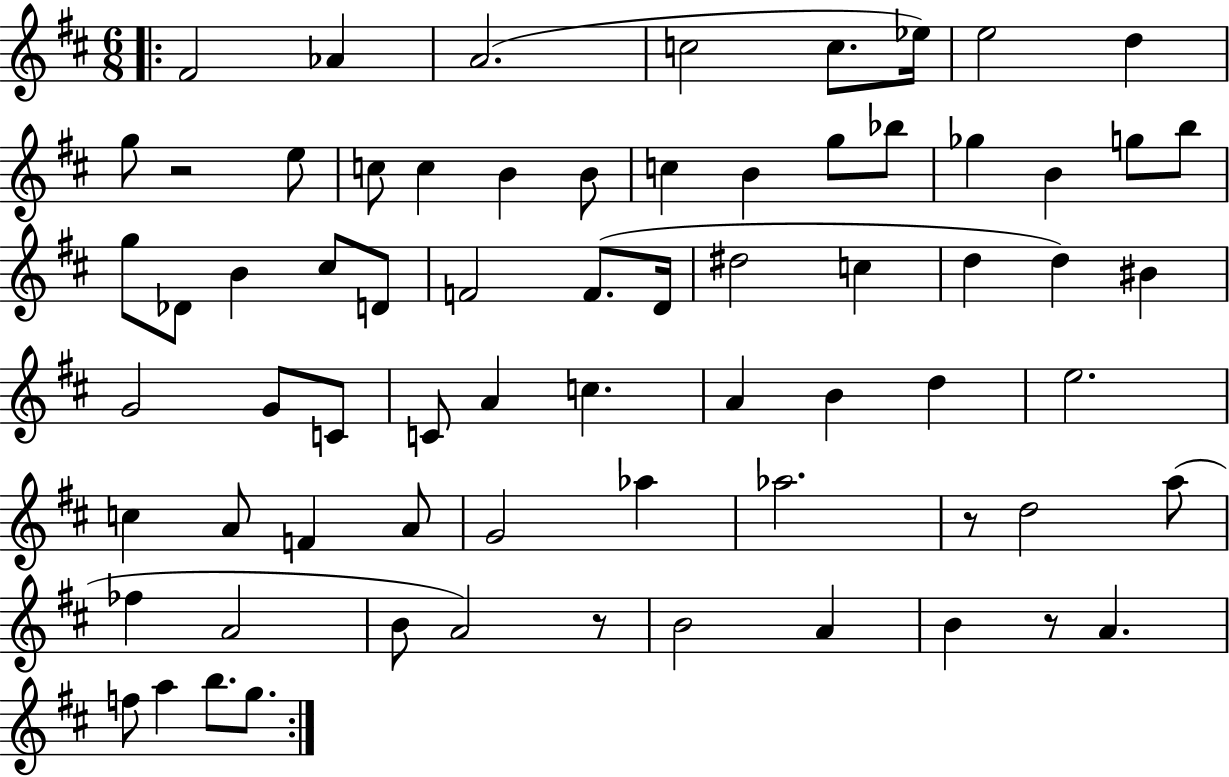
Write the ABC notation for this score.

X:1
T:
M:6/8
L:1/8
K:D
|: F4 _A2 | (A6 | =c4 =c3/2 _e/2) | e4 d2 |
g z4 e | =c =c2 B2 B | =c2 B2 g _b | _g2 B2 =g b |
g _D B2 c =D | =F4 (=F3/2 D/2 | ^d4 =c2 | d2 d2) ^B2 |
G4 G =C | =C A2 =c3 | A2 B2 d2 | e6 |
=c2 A =F2 A | G4 _a2 | _a6 | z d4 (a |
_f2 A4 | B A4) z | B4 A2 | B2 z A3 |
=f a2 b3/2 g3/2 :|